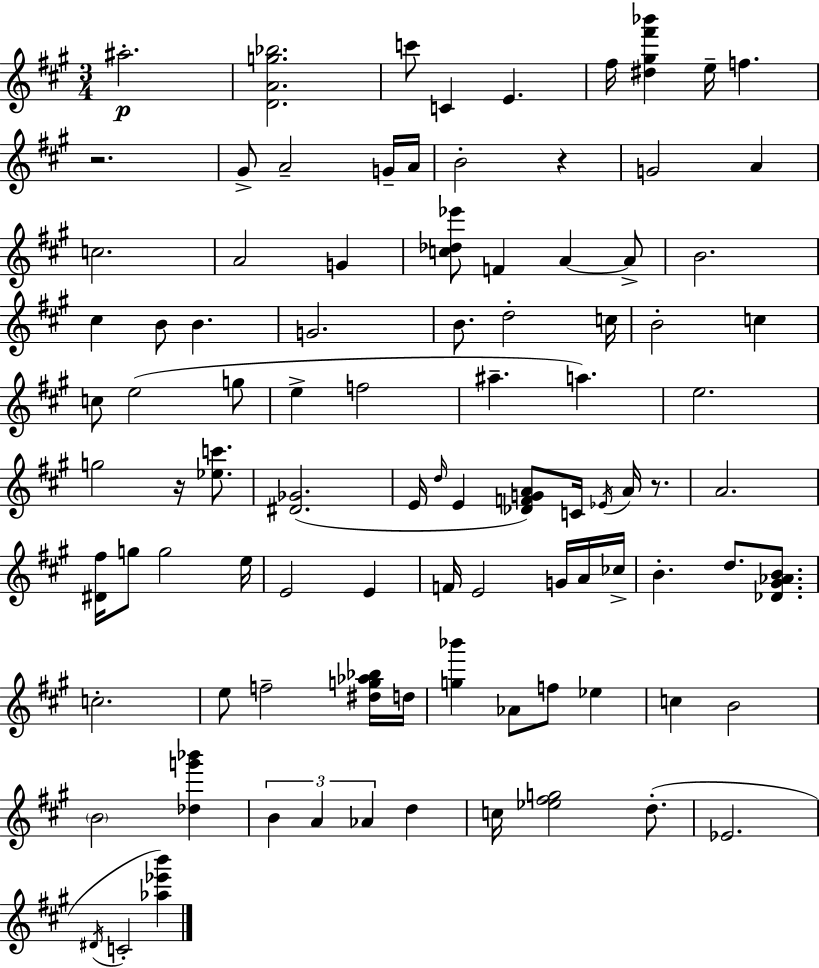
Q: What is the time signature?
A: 3/4